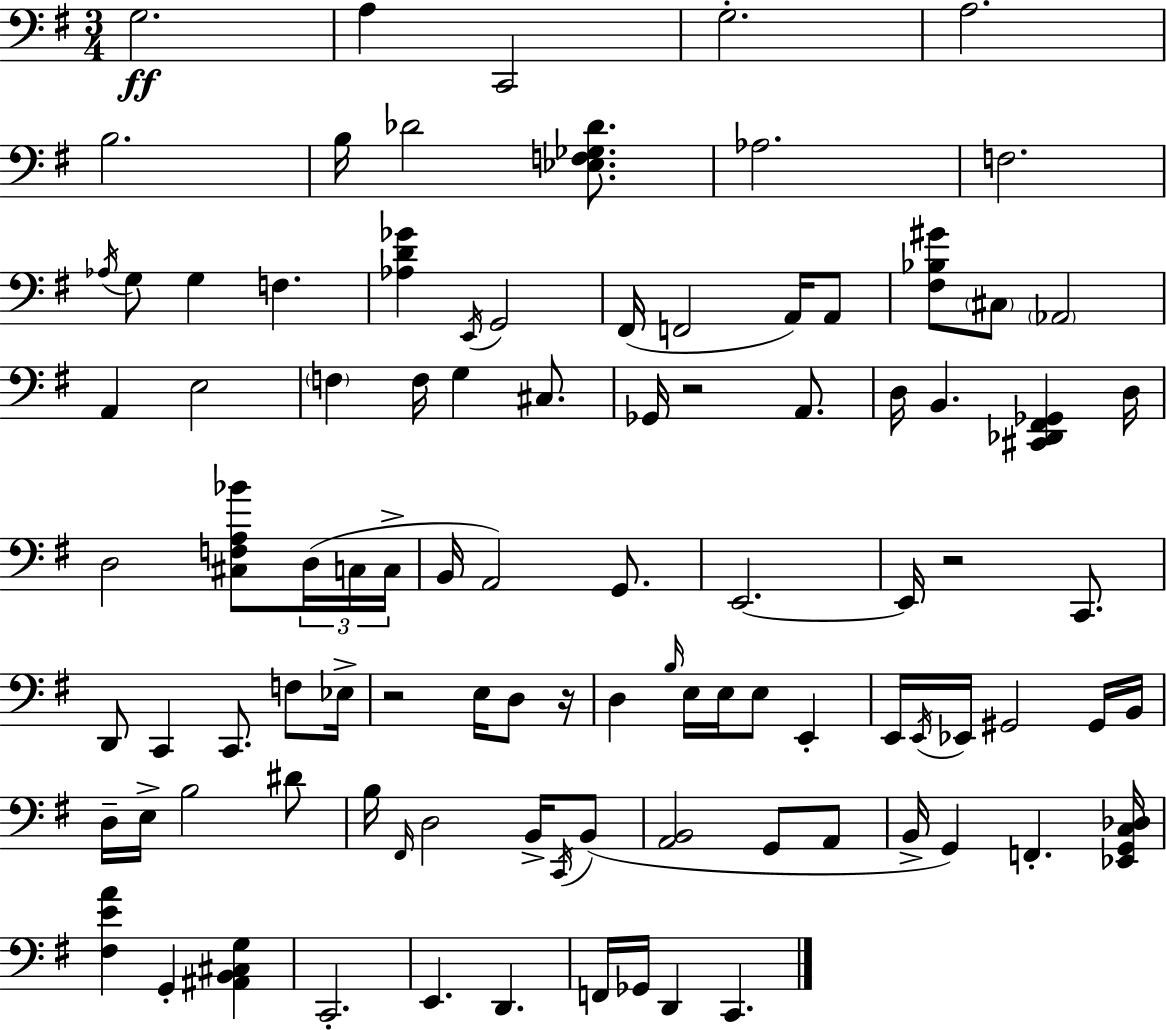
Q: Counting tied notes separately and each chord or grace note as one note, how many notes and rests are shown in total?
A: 98